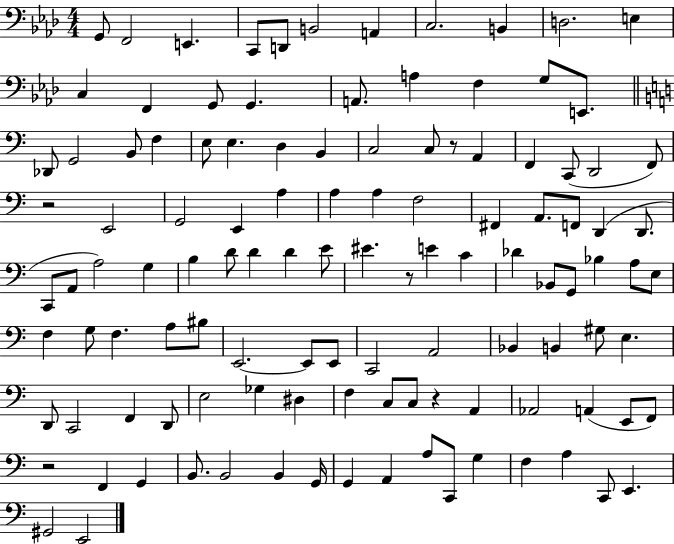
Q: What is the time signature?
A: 4/4